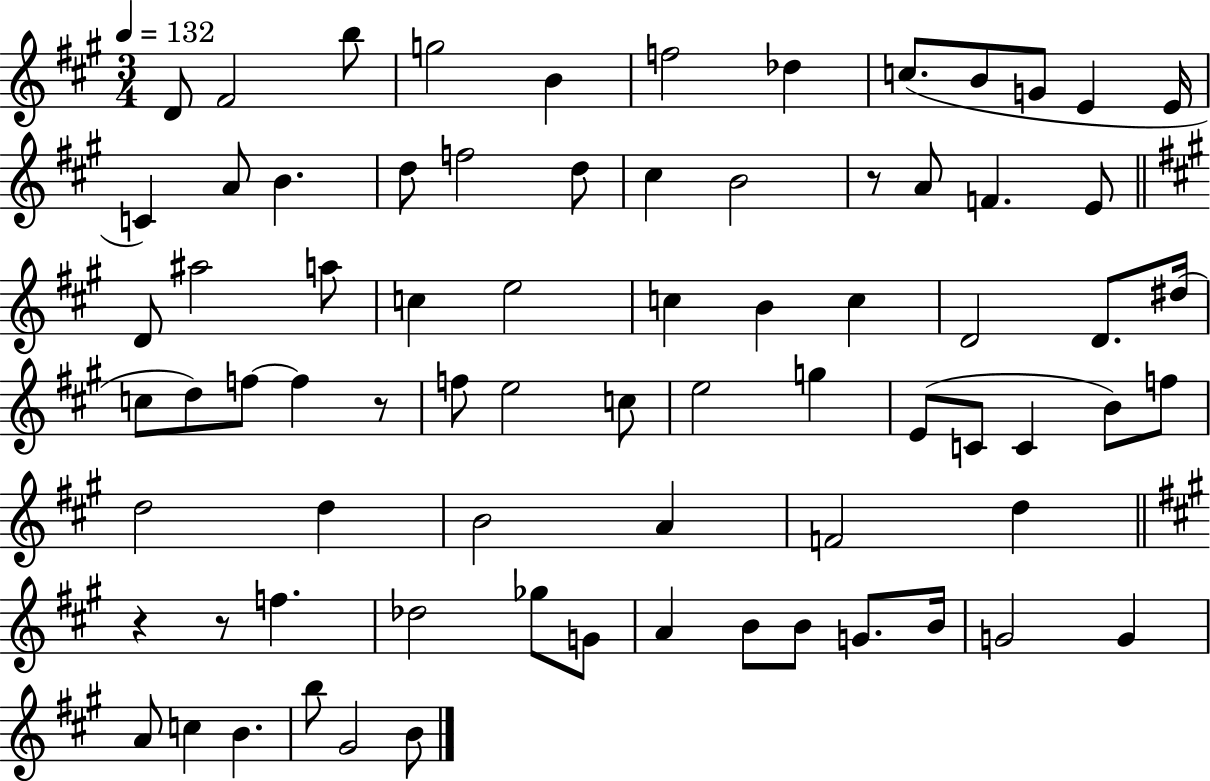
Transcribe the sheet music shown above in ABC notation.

X:1
T:
M:3/4
L:1/8
Q:1/4=132
K:A
D F4 b | =g4 B2 | =f4 _d2 | (=c3/2 B =G E2 E/2 |
=C2) A B3 | d =f4 d | c2 B4 | z A =F3 E ||
K:A
D ^a4 =a | =c2 e4 | =c2 B2 =c2 | D4 D3/2 (^d/2 |
=c d) =f- =f2 z | =f e4 =c | e4 =g2 | (E =C =C2 B) =f |
d4 d2 | B4 A2 | =F4 d2 ||
K:A
z2 z =f3 | _d4 _g =G | A2 B B =G3/2 B/2 | =G4 =G2 |
A =c2 B3 | b G4 B |]